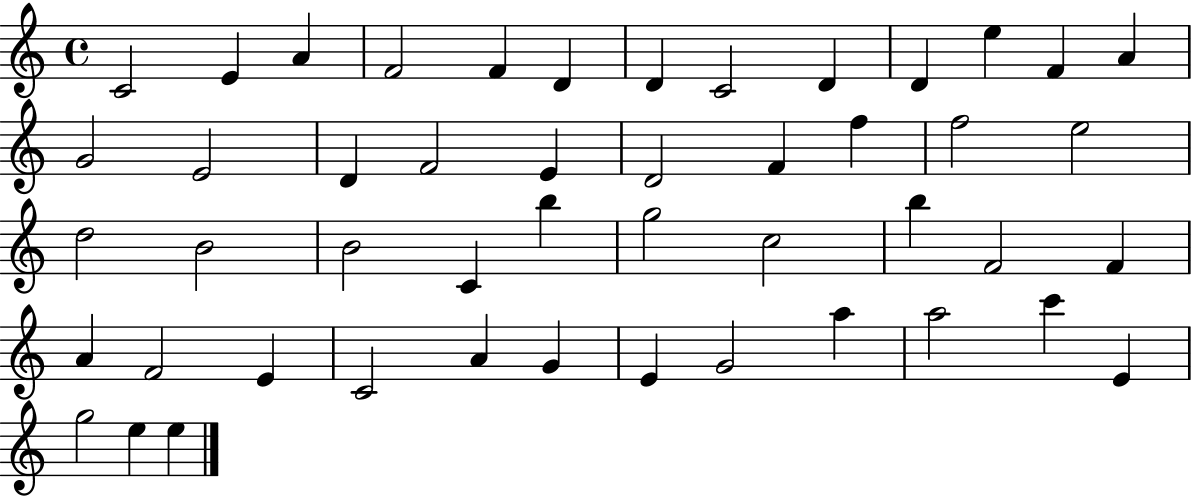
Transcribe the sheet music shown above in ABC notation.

X:1
T:
M:C
L:1/8
K:C
C4 E2 A2 | F4 F2 D2 | D2 C4 D2 | D2 e2 F2 A2 |
G4 E4 | D2 F4 E2 | D4 F2 f2 | f4 e4 |
d4 B4 | B4 C2 b2 | g4 c4 | b2 F4 F2 |
A2 F4 E2 | C4 A2 G2 | E2 G4 a2 | a4 c'2 E2 |
g4 e2 e2 |]